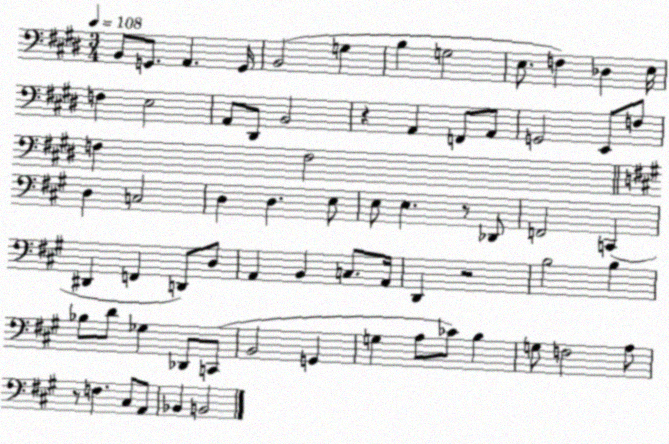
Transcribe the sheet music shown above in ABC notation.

X:1
T:
M:3/4
L:1/8
Q:1/4=108
K:E clef=bass
B,, =G,,3/2 A,,3 =G,,/2 | (B,,4 =G,2 | B,2 =G,4 | E,3/2 =F,2) _D,2 E,/2 |
=F,2 E,4 | A,, D,, B,,4 | z2 A,,2 =F,, A,, | =G,,4 E,, =F, |
=F,2 =F,4 ||
K:A clef=bass
D,2 =C,4 | D,2 D,3 E, | E, E,3 z _D,, | =F,,4 (=C,,2 |
^D,,2 =F,,2 =D,,) =D, | A,,2 B,,2 =C,3/2 A,,/2 | D,,2 z4 | B,4 B,2 |
_B, D _G,2 _D,, (=C,, | B,,4 =G,,2 | =G,2 A, _C) B,2 | =G, =F,4 A, |
z =F,3 C, A,, | _B,,2 =B,,4 |]